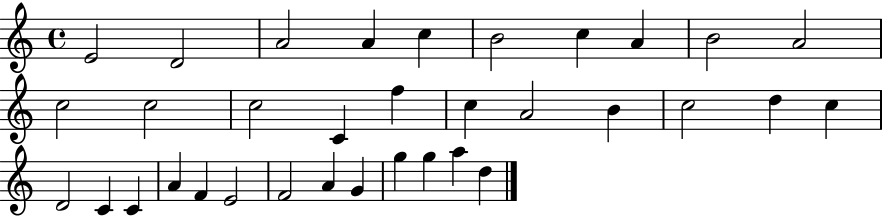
{
  \clef treble
  \time 4/4
  \defaultTimeSignature
  \key c \major
  e'2 d'2 | a'2 a'4 c''4 | b'2 c''4 a'4 | b'2 a'2 | \break c''2 c''2 | c''2 c'4 f''4 | c''4 a'2 b'4 | c''2 d''4 c''4 | \break d'2 c'4 c'4 | a'4 f'4 e'2 | f'2 a'4 g'4 | g''4 g''4 a''4 d''4 | \break \bar "|."
}